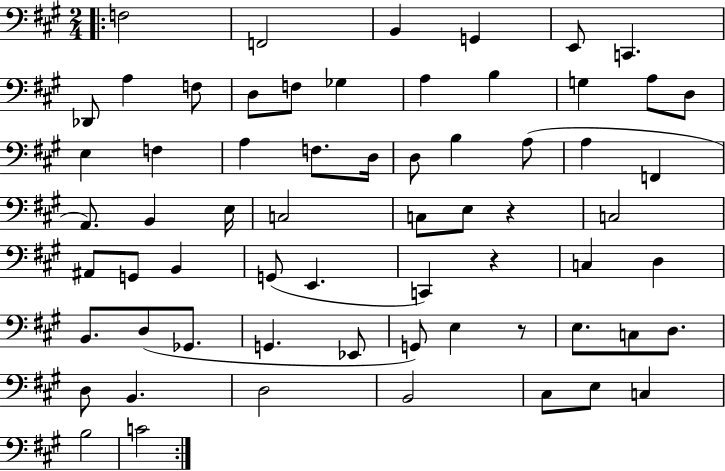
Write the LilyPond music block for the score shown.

{
  \clef bass
  \numericTimeSignature
  \time 2/4
  \key a \major
  \repeat volta 2 { \bar ".|:" f2 | f,2 | b,4 g,4 | e,8 c,4. | \break des,8 a4 f8 | d8 f8 ges4 | a4 b4 | g4 a8 d8 | \break e4 f4 | a4 f8. d16 | d8 b4 a8( | a4 f,4 | \break a,8.) b,4 e16 | c2 | c8 e8 r4 | c2 | \break ais,8 g,8 b,4 | g,8( e,4. | c,4) r4 | c4 d4 | \break b,8. d8( ges,8. | g,4. ees,8 | g,8) e4 r8 | e8. c8 d8. | \break d8 b,4. | d2 | b,2 | cis8 e8 c4 | \break b2 | c'2 | }
}